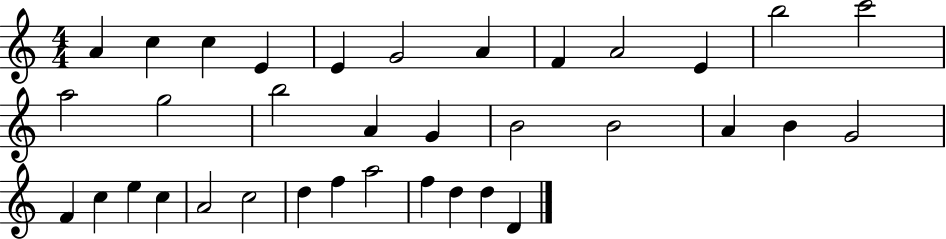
A4/q C5/q C5/q E4/q E4/q G4/h A4/q F4/q A4/h E4/q B5/h C6/h A5/h G5/h B5/h A4/q G4/q B4/h B4/h A4/q B4/q G4/h F4/q C5/q E5/q C5/q A4/h C5/h D5/q F5/q A5/h F5/q D5/q D5/q D4/q